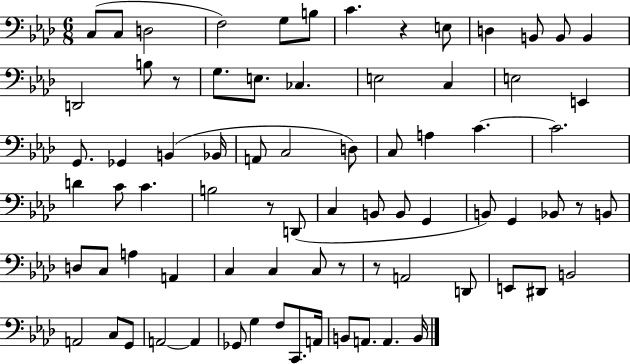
C3/e C3/e D3/h F3/h G3/e B3/e C4/q. R/q E3/e D3/q B2/e B2/e B2/q D2/h B3/e R/e G3/e. E3/e. Cb3/q. E3/h C3/q E3/h E2/q G2/e. Gb2/q B2/q Bb2/s A2/e C3/h D3/e C3/e A3/q C4/q. C4/h. D4/q C4/e C4/q. B3/h R/e D2/e C3/q B2/e B2/e G2/q B2/e G2/q Bb2/e R/e B2/e D3/e C3/e A3/q A2/q C3/q C3/q C3/e R/e R/e A2/h D2/e E2/e D#2/e B2/h A2/h C3/e G2/e A2/h A2/q Gb2/e G3/q F3/e C2/e. A2/s B2/e A2/e. A2/q. B2/s